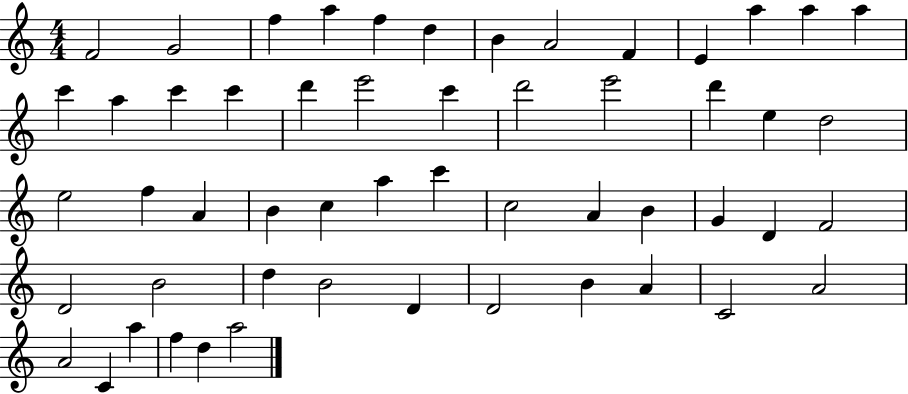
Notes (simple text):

F4/h G4/h F5/q A5/q F5/q D5/q B4/q A4/h F4/q E4/q A5/q A5/q A5/q C6/q A5/q C6/q C6/q D6/q E6/h C6/q D6/h E6/h D6/q E5/q D5/h E5/h F5/q A4/q B4/q C5/q A5/q C6/q C5/h A4/q B4/q G4/q D4/q F4/h D4/h B4/h D5/q B4/h D4/q D4/h B4/q A4/q C4/h A4/h A4/h C4/q A5/q F5/q D5/q A5/h